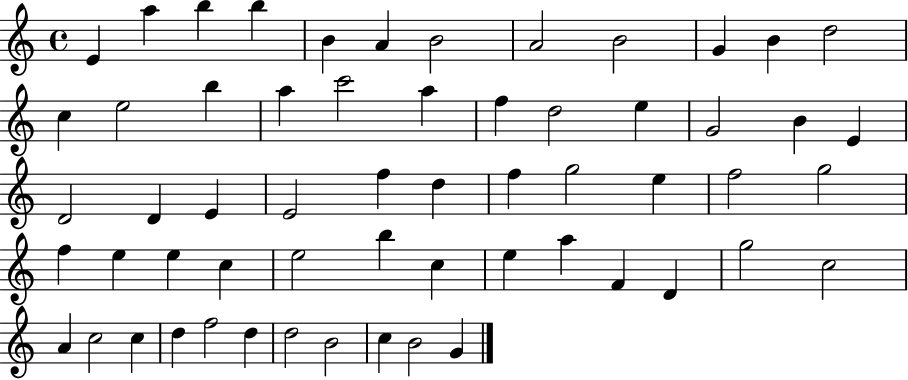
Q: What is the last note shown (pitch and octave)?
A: G4